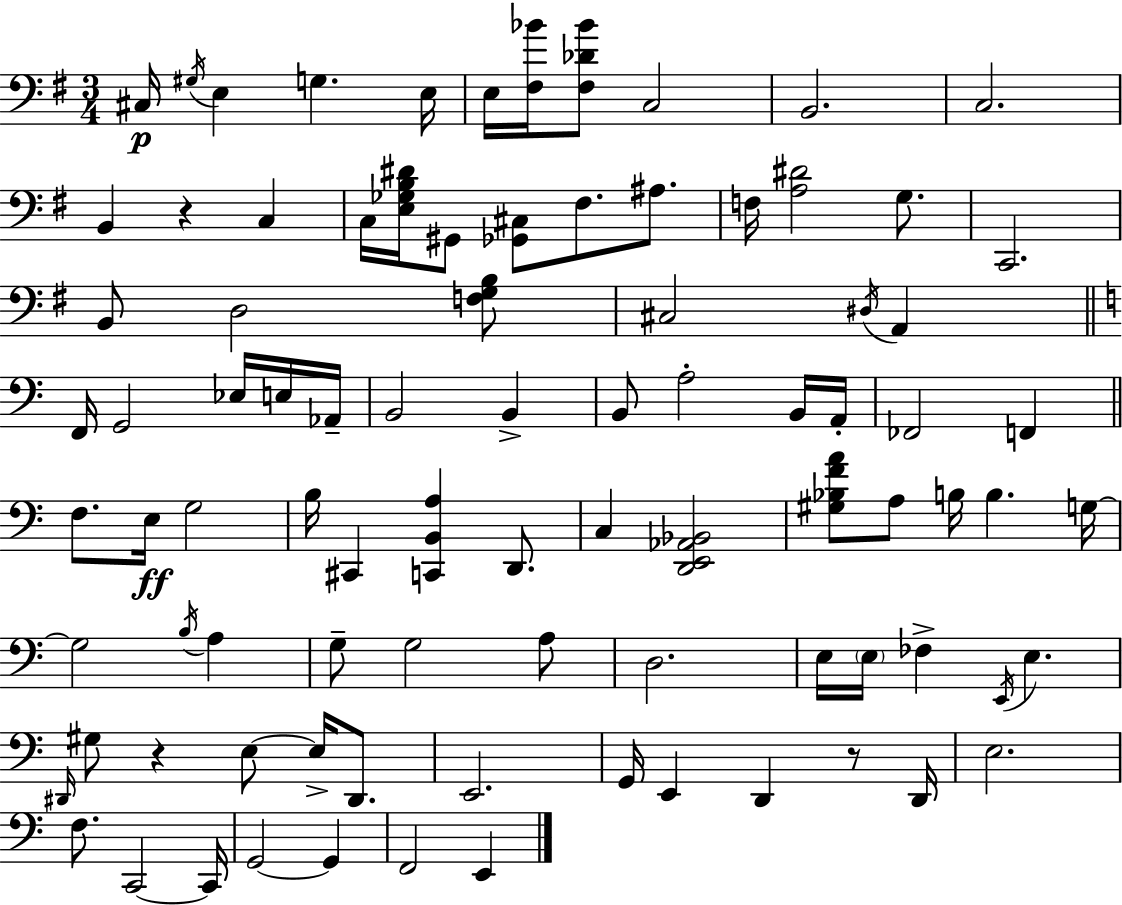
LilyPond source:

{
  \clef bass
  \numericTimeSignature
  \time 3/4
  \key g \major
  cis16\p \acciaccatura { gis16 } e4 g4. e16 | e16 <fis bes'>16 <fis des' bes'>8 c2 | b,2. | c2. | \break b,4 r4 c4 | c16 <e ges b dis'>16 gis,8 <ges, cis>8 fis8. ais8. | f16 <a dis'>2 g8. | c,2. | \break b,8 d2 <f g b>8 | cis2 \acciaccatura { dis16 } a,4 | \bar "||" \break \key c \major f,16 g,2 ees16 e16 aes,16-- | b,2 b,4-> | b,8 a2-. b,16 a,16-. | fes,2 f,4 | \break \bar "||" \break \key c \major f8. e16\ff g2 | b16 cis,4 <c, b, a>4 d,8. | c4 <d, e, aes, bes,>2 | <gis bes f' a'>8 a8 b16 b4. g16~ | \break g2 \acciaccatura { b16 } a4 | g8-- g2 a8 | d2. | e16 \parenthesize e16 fes4-> \acciaccatura { e,16 } e4. | \break \grace { dis,16 } gis8 r4 e8~ e16-> dis,8. | e,2. | g,16 e,4 d,4 r8 d,16 | e2. | \break f8. c,2~ c,16 | g,2~ g,4 | f,2 e,4 | \bar "|."
}